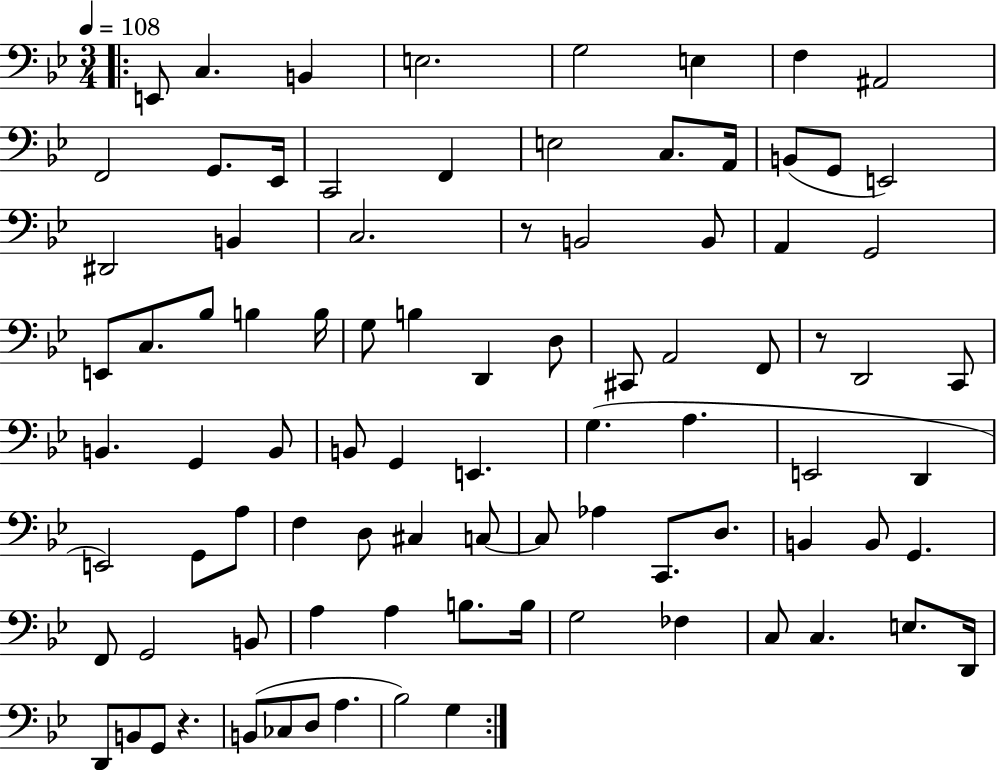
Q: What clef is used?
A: bass